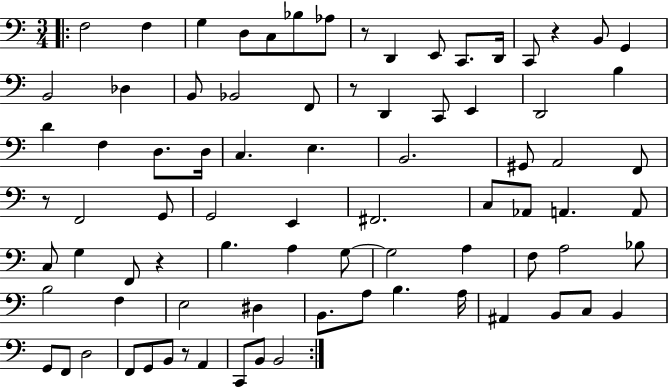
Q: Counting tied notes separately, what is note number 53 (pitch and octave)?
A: A3